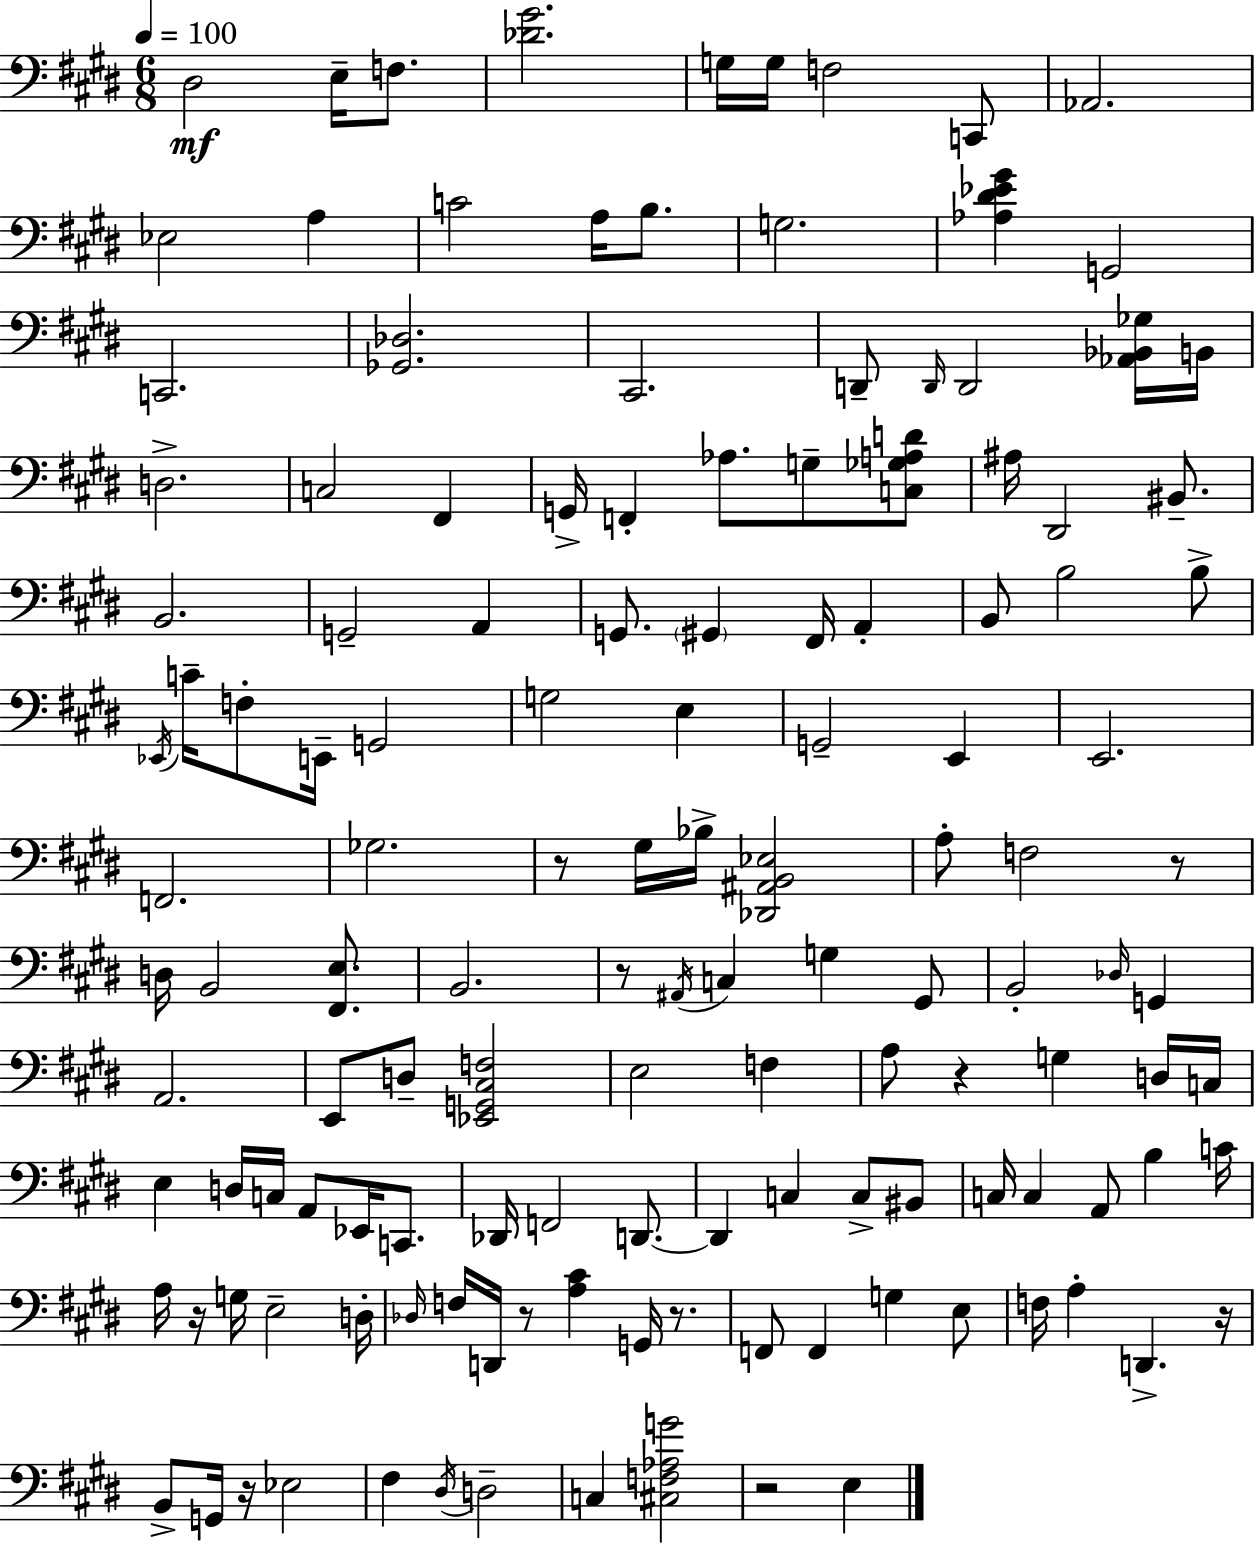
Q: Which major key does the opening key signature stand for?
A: E major